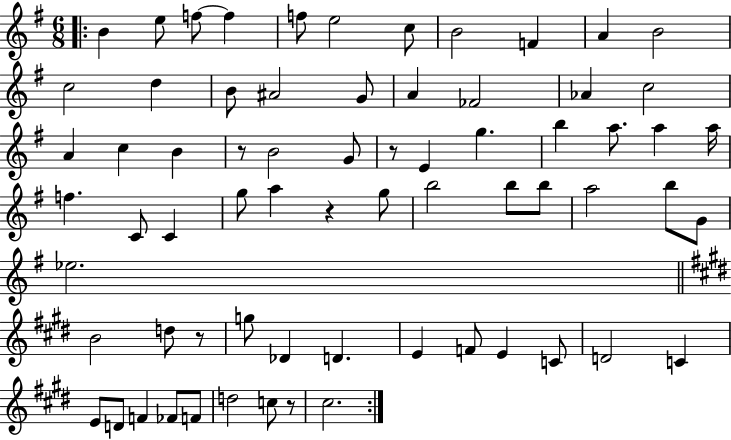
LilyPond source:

{
  \clef treble
  \numericTimeSignature
  \time 6/8
  \key g \major
  \repeat volta 2 { \bar ".|:" b'4 e''8 f''8~ f''4 | f''8 e''2 c''8 | b'2 f'4 | a'4 b'2 | \break c''2 d''4 | b'8 ais'2 g'8 | a'4 fes'2 | aes'4 c''2 | \break a'4 c''4 b'4 | r8 b'2 g'8 | r8 e'4 g''4. | b''4 a''8. a''4 a''16 | \break f''4. c'8 c'4 | g''8 a''4 r4 g''8 | b''2 b''8 b''8 | a''2 b''8 g'8 | \break ees''2. | \bar "||" \break \key e \major b'2 d''8 r8 | g''8 des'4 d'4. | e'4 f'8 e'4 c'8 | d'2 c'4 | \break e'8 d'8 f'4 fes'8 f'8 | d''2 c''8 r8 | cis''2. | }
}